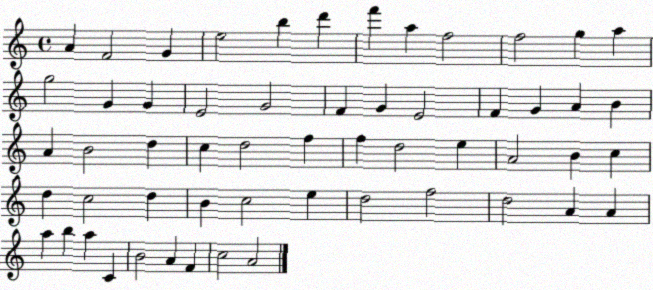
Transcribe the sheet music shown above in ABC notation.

X:1
T:
M:C
L:1/8
K:C
A2 F4 G2 | e4 b2 d'2 | f'2 a2 f4 | f4 g2 a2 |
g4 G2 G2 | E4 G4 | F2 G2 E4 | F2 G2 A2 B2 |
A2 B4 d2 | c2 d4 f2 | f2 d4 e2 | A4 B2 c2 |
d2 c4 d2 | B2 c4 e2 | d4 f4 | d4 A2 A2 |
a2 b2 a2 C2 | B4 A2 F2 | c4 A4 |]